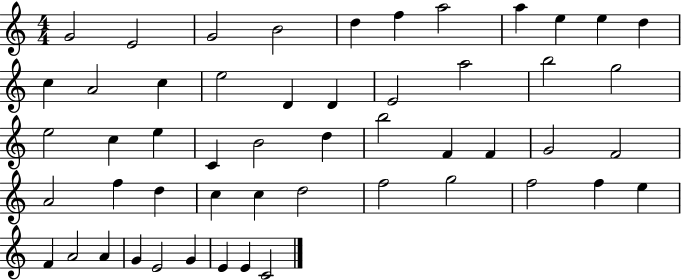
G4/h E4/h G4/h B4/h D5/q F5/q A5/h A5/q E5/q E5/q D5/q C5/q A4/h C5/q E5/h D4/q D4/q E4/h A5/h B5/h G5/h E5/h C5/q E5/q C4/q B4/h D5/q B5/h F4/q F4/q G4/h F4/h A4/h F5/q D5/q C5/q C5/q D5/h F5/h G5/h F5/h F5/q E5/q F4/q A4/h A4/q G4/q E4/h G4/q E4/q E4/q C4/h